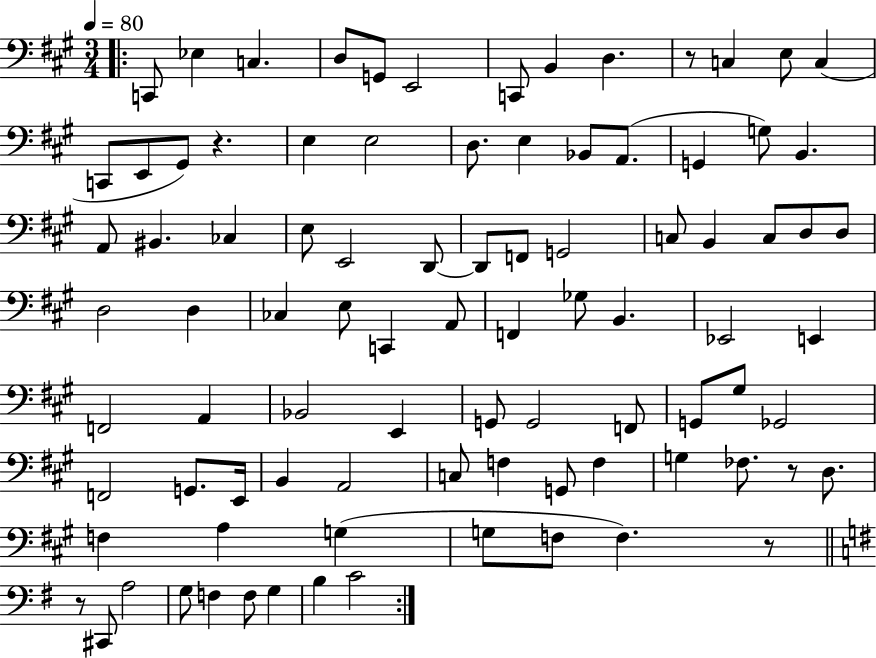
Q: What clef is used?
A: bass